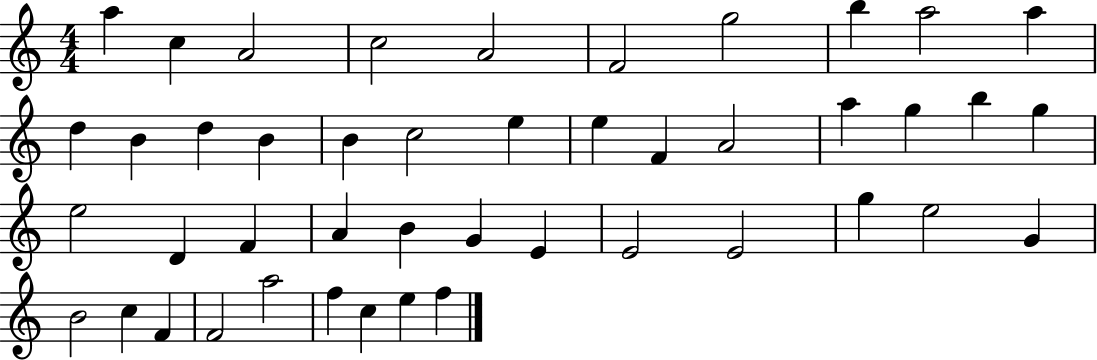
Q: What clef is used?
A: treble